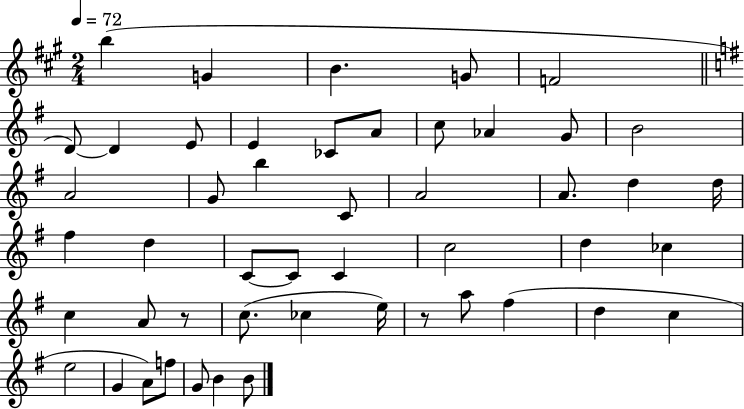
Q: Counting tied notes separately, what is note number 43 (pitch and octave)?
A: A4